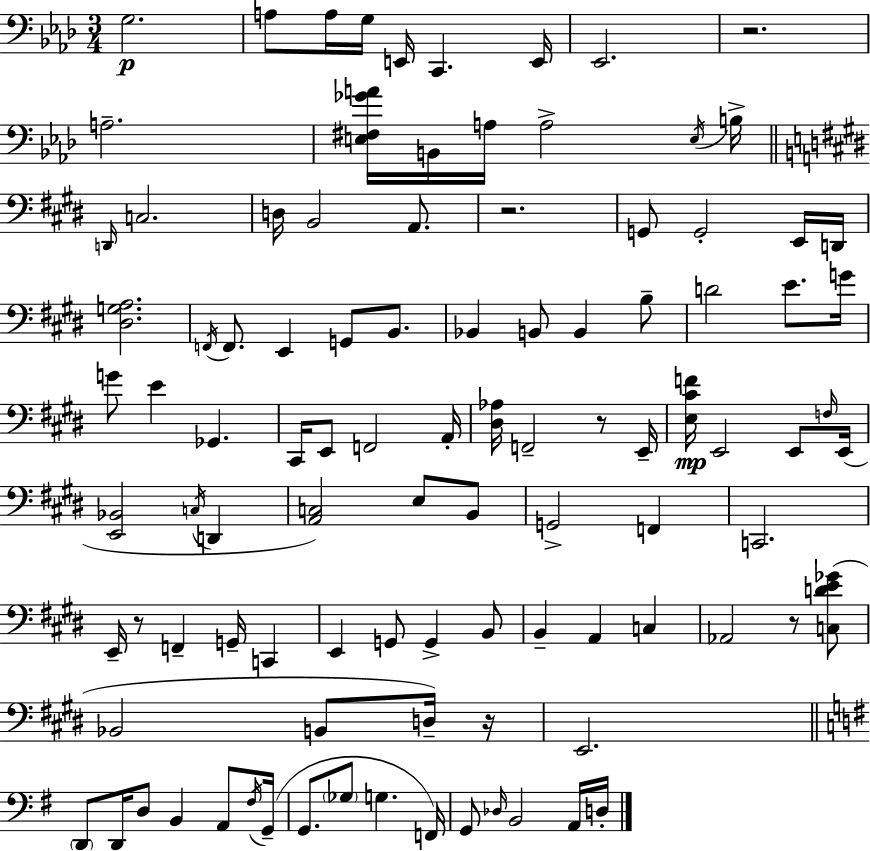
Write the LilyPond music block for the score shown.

{
  \clef bass
  \numericTimeSignature
  \time 3/4
  \key aes \major
  g2.\p | a8 a16 g16 e,16 c,4. e,16 | ees,2. | r2. | \break a2.-- | <e fis ges' a'>16 b,16 a16 a2-> \acciaccatura { e16 } b16-> | \bar "||" \break \key e \major \grace { d,16 } c2. | d16 b,2 a,8. | r2. | g,8 g,2-. e,16 d,16 | \break <dis g a>2. | \acciaccatura { f,16 } f,8. e,4 g,8 b,8. | bes,4 b,8 b,4 b8-- | d'2 e'8. g'16 | \break g'8 e'4 ges,4. | cis,16 e,8 f,2 a,16-. | <dis aes>16 f,2-- r8 e,16-- | <e cis' f'>16\mp e,2 e,8 \grace { f16 } e,16( | \break <e, bes,>2 \acciaccatura { c16 } d,4 | <a, c>2) e8 b,8 | g,2-> f,4 | c,2. | \break e,16-- r8 f,4-- g,16-- c,4 | e,4 g,8 g,4-> b,8 | b,4-- a,4 c4 | aes,2 r8 <c d' e' ges'>8( | \break bes,2 b,8 d16--) r16 | e,2. | \bar "||" \break \key g \major \parenthesize d,8 d,16 d8 b,4 a,8 \acciaccatura { fis16 }( g,16-- | g,8. \parenthesize ges8 g4. f,16) | g,8 \grace { des16 } b,2 a,16 d16-. | \bar "|."
}